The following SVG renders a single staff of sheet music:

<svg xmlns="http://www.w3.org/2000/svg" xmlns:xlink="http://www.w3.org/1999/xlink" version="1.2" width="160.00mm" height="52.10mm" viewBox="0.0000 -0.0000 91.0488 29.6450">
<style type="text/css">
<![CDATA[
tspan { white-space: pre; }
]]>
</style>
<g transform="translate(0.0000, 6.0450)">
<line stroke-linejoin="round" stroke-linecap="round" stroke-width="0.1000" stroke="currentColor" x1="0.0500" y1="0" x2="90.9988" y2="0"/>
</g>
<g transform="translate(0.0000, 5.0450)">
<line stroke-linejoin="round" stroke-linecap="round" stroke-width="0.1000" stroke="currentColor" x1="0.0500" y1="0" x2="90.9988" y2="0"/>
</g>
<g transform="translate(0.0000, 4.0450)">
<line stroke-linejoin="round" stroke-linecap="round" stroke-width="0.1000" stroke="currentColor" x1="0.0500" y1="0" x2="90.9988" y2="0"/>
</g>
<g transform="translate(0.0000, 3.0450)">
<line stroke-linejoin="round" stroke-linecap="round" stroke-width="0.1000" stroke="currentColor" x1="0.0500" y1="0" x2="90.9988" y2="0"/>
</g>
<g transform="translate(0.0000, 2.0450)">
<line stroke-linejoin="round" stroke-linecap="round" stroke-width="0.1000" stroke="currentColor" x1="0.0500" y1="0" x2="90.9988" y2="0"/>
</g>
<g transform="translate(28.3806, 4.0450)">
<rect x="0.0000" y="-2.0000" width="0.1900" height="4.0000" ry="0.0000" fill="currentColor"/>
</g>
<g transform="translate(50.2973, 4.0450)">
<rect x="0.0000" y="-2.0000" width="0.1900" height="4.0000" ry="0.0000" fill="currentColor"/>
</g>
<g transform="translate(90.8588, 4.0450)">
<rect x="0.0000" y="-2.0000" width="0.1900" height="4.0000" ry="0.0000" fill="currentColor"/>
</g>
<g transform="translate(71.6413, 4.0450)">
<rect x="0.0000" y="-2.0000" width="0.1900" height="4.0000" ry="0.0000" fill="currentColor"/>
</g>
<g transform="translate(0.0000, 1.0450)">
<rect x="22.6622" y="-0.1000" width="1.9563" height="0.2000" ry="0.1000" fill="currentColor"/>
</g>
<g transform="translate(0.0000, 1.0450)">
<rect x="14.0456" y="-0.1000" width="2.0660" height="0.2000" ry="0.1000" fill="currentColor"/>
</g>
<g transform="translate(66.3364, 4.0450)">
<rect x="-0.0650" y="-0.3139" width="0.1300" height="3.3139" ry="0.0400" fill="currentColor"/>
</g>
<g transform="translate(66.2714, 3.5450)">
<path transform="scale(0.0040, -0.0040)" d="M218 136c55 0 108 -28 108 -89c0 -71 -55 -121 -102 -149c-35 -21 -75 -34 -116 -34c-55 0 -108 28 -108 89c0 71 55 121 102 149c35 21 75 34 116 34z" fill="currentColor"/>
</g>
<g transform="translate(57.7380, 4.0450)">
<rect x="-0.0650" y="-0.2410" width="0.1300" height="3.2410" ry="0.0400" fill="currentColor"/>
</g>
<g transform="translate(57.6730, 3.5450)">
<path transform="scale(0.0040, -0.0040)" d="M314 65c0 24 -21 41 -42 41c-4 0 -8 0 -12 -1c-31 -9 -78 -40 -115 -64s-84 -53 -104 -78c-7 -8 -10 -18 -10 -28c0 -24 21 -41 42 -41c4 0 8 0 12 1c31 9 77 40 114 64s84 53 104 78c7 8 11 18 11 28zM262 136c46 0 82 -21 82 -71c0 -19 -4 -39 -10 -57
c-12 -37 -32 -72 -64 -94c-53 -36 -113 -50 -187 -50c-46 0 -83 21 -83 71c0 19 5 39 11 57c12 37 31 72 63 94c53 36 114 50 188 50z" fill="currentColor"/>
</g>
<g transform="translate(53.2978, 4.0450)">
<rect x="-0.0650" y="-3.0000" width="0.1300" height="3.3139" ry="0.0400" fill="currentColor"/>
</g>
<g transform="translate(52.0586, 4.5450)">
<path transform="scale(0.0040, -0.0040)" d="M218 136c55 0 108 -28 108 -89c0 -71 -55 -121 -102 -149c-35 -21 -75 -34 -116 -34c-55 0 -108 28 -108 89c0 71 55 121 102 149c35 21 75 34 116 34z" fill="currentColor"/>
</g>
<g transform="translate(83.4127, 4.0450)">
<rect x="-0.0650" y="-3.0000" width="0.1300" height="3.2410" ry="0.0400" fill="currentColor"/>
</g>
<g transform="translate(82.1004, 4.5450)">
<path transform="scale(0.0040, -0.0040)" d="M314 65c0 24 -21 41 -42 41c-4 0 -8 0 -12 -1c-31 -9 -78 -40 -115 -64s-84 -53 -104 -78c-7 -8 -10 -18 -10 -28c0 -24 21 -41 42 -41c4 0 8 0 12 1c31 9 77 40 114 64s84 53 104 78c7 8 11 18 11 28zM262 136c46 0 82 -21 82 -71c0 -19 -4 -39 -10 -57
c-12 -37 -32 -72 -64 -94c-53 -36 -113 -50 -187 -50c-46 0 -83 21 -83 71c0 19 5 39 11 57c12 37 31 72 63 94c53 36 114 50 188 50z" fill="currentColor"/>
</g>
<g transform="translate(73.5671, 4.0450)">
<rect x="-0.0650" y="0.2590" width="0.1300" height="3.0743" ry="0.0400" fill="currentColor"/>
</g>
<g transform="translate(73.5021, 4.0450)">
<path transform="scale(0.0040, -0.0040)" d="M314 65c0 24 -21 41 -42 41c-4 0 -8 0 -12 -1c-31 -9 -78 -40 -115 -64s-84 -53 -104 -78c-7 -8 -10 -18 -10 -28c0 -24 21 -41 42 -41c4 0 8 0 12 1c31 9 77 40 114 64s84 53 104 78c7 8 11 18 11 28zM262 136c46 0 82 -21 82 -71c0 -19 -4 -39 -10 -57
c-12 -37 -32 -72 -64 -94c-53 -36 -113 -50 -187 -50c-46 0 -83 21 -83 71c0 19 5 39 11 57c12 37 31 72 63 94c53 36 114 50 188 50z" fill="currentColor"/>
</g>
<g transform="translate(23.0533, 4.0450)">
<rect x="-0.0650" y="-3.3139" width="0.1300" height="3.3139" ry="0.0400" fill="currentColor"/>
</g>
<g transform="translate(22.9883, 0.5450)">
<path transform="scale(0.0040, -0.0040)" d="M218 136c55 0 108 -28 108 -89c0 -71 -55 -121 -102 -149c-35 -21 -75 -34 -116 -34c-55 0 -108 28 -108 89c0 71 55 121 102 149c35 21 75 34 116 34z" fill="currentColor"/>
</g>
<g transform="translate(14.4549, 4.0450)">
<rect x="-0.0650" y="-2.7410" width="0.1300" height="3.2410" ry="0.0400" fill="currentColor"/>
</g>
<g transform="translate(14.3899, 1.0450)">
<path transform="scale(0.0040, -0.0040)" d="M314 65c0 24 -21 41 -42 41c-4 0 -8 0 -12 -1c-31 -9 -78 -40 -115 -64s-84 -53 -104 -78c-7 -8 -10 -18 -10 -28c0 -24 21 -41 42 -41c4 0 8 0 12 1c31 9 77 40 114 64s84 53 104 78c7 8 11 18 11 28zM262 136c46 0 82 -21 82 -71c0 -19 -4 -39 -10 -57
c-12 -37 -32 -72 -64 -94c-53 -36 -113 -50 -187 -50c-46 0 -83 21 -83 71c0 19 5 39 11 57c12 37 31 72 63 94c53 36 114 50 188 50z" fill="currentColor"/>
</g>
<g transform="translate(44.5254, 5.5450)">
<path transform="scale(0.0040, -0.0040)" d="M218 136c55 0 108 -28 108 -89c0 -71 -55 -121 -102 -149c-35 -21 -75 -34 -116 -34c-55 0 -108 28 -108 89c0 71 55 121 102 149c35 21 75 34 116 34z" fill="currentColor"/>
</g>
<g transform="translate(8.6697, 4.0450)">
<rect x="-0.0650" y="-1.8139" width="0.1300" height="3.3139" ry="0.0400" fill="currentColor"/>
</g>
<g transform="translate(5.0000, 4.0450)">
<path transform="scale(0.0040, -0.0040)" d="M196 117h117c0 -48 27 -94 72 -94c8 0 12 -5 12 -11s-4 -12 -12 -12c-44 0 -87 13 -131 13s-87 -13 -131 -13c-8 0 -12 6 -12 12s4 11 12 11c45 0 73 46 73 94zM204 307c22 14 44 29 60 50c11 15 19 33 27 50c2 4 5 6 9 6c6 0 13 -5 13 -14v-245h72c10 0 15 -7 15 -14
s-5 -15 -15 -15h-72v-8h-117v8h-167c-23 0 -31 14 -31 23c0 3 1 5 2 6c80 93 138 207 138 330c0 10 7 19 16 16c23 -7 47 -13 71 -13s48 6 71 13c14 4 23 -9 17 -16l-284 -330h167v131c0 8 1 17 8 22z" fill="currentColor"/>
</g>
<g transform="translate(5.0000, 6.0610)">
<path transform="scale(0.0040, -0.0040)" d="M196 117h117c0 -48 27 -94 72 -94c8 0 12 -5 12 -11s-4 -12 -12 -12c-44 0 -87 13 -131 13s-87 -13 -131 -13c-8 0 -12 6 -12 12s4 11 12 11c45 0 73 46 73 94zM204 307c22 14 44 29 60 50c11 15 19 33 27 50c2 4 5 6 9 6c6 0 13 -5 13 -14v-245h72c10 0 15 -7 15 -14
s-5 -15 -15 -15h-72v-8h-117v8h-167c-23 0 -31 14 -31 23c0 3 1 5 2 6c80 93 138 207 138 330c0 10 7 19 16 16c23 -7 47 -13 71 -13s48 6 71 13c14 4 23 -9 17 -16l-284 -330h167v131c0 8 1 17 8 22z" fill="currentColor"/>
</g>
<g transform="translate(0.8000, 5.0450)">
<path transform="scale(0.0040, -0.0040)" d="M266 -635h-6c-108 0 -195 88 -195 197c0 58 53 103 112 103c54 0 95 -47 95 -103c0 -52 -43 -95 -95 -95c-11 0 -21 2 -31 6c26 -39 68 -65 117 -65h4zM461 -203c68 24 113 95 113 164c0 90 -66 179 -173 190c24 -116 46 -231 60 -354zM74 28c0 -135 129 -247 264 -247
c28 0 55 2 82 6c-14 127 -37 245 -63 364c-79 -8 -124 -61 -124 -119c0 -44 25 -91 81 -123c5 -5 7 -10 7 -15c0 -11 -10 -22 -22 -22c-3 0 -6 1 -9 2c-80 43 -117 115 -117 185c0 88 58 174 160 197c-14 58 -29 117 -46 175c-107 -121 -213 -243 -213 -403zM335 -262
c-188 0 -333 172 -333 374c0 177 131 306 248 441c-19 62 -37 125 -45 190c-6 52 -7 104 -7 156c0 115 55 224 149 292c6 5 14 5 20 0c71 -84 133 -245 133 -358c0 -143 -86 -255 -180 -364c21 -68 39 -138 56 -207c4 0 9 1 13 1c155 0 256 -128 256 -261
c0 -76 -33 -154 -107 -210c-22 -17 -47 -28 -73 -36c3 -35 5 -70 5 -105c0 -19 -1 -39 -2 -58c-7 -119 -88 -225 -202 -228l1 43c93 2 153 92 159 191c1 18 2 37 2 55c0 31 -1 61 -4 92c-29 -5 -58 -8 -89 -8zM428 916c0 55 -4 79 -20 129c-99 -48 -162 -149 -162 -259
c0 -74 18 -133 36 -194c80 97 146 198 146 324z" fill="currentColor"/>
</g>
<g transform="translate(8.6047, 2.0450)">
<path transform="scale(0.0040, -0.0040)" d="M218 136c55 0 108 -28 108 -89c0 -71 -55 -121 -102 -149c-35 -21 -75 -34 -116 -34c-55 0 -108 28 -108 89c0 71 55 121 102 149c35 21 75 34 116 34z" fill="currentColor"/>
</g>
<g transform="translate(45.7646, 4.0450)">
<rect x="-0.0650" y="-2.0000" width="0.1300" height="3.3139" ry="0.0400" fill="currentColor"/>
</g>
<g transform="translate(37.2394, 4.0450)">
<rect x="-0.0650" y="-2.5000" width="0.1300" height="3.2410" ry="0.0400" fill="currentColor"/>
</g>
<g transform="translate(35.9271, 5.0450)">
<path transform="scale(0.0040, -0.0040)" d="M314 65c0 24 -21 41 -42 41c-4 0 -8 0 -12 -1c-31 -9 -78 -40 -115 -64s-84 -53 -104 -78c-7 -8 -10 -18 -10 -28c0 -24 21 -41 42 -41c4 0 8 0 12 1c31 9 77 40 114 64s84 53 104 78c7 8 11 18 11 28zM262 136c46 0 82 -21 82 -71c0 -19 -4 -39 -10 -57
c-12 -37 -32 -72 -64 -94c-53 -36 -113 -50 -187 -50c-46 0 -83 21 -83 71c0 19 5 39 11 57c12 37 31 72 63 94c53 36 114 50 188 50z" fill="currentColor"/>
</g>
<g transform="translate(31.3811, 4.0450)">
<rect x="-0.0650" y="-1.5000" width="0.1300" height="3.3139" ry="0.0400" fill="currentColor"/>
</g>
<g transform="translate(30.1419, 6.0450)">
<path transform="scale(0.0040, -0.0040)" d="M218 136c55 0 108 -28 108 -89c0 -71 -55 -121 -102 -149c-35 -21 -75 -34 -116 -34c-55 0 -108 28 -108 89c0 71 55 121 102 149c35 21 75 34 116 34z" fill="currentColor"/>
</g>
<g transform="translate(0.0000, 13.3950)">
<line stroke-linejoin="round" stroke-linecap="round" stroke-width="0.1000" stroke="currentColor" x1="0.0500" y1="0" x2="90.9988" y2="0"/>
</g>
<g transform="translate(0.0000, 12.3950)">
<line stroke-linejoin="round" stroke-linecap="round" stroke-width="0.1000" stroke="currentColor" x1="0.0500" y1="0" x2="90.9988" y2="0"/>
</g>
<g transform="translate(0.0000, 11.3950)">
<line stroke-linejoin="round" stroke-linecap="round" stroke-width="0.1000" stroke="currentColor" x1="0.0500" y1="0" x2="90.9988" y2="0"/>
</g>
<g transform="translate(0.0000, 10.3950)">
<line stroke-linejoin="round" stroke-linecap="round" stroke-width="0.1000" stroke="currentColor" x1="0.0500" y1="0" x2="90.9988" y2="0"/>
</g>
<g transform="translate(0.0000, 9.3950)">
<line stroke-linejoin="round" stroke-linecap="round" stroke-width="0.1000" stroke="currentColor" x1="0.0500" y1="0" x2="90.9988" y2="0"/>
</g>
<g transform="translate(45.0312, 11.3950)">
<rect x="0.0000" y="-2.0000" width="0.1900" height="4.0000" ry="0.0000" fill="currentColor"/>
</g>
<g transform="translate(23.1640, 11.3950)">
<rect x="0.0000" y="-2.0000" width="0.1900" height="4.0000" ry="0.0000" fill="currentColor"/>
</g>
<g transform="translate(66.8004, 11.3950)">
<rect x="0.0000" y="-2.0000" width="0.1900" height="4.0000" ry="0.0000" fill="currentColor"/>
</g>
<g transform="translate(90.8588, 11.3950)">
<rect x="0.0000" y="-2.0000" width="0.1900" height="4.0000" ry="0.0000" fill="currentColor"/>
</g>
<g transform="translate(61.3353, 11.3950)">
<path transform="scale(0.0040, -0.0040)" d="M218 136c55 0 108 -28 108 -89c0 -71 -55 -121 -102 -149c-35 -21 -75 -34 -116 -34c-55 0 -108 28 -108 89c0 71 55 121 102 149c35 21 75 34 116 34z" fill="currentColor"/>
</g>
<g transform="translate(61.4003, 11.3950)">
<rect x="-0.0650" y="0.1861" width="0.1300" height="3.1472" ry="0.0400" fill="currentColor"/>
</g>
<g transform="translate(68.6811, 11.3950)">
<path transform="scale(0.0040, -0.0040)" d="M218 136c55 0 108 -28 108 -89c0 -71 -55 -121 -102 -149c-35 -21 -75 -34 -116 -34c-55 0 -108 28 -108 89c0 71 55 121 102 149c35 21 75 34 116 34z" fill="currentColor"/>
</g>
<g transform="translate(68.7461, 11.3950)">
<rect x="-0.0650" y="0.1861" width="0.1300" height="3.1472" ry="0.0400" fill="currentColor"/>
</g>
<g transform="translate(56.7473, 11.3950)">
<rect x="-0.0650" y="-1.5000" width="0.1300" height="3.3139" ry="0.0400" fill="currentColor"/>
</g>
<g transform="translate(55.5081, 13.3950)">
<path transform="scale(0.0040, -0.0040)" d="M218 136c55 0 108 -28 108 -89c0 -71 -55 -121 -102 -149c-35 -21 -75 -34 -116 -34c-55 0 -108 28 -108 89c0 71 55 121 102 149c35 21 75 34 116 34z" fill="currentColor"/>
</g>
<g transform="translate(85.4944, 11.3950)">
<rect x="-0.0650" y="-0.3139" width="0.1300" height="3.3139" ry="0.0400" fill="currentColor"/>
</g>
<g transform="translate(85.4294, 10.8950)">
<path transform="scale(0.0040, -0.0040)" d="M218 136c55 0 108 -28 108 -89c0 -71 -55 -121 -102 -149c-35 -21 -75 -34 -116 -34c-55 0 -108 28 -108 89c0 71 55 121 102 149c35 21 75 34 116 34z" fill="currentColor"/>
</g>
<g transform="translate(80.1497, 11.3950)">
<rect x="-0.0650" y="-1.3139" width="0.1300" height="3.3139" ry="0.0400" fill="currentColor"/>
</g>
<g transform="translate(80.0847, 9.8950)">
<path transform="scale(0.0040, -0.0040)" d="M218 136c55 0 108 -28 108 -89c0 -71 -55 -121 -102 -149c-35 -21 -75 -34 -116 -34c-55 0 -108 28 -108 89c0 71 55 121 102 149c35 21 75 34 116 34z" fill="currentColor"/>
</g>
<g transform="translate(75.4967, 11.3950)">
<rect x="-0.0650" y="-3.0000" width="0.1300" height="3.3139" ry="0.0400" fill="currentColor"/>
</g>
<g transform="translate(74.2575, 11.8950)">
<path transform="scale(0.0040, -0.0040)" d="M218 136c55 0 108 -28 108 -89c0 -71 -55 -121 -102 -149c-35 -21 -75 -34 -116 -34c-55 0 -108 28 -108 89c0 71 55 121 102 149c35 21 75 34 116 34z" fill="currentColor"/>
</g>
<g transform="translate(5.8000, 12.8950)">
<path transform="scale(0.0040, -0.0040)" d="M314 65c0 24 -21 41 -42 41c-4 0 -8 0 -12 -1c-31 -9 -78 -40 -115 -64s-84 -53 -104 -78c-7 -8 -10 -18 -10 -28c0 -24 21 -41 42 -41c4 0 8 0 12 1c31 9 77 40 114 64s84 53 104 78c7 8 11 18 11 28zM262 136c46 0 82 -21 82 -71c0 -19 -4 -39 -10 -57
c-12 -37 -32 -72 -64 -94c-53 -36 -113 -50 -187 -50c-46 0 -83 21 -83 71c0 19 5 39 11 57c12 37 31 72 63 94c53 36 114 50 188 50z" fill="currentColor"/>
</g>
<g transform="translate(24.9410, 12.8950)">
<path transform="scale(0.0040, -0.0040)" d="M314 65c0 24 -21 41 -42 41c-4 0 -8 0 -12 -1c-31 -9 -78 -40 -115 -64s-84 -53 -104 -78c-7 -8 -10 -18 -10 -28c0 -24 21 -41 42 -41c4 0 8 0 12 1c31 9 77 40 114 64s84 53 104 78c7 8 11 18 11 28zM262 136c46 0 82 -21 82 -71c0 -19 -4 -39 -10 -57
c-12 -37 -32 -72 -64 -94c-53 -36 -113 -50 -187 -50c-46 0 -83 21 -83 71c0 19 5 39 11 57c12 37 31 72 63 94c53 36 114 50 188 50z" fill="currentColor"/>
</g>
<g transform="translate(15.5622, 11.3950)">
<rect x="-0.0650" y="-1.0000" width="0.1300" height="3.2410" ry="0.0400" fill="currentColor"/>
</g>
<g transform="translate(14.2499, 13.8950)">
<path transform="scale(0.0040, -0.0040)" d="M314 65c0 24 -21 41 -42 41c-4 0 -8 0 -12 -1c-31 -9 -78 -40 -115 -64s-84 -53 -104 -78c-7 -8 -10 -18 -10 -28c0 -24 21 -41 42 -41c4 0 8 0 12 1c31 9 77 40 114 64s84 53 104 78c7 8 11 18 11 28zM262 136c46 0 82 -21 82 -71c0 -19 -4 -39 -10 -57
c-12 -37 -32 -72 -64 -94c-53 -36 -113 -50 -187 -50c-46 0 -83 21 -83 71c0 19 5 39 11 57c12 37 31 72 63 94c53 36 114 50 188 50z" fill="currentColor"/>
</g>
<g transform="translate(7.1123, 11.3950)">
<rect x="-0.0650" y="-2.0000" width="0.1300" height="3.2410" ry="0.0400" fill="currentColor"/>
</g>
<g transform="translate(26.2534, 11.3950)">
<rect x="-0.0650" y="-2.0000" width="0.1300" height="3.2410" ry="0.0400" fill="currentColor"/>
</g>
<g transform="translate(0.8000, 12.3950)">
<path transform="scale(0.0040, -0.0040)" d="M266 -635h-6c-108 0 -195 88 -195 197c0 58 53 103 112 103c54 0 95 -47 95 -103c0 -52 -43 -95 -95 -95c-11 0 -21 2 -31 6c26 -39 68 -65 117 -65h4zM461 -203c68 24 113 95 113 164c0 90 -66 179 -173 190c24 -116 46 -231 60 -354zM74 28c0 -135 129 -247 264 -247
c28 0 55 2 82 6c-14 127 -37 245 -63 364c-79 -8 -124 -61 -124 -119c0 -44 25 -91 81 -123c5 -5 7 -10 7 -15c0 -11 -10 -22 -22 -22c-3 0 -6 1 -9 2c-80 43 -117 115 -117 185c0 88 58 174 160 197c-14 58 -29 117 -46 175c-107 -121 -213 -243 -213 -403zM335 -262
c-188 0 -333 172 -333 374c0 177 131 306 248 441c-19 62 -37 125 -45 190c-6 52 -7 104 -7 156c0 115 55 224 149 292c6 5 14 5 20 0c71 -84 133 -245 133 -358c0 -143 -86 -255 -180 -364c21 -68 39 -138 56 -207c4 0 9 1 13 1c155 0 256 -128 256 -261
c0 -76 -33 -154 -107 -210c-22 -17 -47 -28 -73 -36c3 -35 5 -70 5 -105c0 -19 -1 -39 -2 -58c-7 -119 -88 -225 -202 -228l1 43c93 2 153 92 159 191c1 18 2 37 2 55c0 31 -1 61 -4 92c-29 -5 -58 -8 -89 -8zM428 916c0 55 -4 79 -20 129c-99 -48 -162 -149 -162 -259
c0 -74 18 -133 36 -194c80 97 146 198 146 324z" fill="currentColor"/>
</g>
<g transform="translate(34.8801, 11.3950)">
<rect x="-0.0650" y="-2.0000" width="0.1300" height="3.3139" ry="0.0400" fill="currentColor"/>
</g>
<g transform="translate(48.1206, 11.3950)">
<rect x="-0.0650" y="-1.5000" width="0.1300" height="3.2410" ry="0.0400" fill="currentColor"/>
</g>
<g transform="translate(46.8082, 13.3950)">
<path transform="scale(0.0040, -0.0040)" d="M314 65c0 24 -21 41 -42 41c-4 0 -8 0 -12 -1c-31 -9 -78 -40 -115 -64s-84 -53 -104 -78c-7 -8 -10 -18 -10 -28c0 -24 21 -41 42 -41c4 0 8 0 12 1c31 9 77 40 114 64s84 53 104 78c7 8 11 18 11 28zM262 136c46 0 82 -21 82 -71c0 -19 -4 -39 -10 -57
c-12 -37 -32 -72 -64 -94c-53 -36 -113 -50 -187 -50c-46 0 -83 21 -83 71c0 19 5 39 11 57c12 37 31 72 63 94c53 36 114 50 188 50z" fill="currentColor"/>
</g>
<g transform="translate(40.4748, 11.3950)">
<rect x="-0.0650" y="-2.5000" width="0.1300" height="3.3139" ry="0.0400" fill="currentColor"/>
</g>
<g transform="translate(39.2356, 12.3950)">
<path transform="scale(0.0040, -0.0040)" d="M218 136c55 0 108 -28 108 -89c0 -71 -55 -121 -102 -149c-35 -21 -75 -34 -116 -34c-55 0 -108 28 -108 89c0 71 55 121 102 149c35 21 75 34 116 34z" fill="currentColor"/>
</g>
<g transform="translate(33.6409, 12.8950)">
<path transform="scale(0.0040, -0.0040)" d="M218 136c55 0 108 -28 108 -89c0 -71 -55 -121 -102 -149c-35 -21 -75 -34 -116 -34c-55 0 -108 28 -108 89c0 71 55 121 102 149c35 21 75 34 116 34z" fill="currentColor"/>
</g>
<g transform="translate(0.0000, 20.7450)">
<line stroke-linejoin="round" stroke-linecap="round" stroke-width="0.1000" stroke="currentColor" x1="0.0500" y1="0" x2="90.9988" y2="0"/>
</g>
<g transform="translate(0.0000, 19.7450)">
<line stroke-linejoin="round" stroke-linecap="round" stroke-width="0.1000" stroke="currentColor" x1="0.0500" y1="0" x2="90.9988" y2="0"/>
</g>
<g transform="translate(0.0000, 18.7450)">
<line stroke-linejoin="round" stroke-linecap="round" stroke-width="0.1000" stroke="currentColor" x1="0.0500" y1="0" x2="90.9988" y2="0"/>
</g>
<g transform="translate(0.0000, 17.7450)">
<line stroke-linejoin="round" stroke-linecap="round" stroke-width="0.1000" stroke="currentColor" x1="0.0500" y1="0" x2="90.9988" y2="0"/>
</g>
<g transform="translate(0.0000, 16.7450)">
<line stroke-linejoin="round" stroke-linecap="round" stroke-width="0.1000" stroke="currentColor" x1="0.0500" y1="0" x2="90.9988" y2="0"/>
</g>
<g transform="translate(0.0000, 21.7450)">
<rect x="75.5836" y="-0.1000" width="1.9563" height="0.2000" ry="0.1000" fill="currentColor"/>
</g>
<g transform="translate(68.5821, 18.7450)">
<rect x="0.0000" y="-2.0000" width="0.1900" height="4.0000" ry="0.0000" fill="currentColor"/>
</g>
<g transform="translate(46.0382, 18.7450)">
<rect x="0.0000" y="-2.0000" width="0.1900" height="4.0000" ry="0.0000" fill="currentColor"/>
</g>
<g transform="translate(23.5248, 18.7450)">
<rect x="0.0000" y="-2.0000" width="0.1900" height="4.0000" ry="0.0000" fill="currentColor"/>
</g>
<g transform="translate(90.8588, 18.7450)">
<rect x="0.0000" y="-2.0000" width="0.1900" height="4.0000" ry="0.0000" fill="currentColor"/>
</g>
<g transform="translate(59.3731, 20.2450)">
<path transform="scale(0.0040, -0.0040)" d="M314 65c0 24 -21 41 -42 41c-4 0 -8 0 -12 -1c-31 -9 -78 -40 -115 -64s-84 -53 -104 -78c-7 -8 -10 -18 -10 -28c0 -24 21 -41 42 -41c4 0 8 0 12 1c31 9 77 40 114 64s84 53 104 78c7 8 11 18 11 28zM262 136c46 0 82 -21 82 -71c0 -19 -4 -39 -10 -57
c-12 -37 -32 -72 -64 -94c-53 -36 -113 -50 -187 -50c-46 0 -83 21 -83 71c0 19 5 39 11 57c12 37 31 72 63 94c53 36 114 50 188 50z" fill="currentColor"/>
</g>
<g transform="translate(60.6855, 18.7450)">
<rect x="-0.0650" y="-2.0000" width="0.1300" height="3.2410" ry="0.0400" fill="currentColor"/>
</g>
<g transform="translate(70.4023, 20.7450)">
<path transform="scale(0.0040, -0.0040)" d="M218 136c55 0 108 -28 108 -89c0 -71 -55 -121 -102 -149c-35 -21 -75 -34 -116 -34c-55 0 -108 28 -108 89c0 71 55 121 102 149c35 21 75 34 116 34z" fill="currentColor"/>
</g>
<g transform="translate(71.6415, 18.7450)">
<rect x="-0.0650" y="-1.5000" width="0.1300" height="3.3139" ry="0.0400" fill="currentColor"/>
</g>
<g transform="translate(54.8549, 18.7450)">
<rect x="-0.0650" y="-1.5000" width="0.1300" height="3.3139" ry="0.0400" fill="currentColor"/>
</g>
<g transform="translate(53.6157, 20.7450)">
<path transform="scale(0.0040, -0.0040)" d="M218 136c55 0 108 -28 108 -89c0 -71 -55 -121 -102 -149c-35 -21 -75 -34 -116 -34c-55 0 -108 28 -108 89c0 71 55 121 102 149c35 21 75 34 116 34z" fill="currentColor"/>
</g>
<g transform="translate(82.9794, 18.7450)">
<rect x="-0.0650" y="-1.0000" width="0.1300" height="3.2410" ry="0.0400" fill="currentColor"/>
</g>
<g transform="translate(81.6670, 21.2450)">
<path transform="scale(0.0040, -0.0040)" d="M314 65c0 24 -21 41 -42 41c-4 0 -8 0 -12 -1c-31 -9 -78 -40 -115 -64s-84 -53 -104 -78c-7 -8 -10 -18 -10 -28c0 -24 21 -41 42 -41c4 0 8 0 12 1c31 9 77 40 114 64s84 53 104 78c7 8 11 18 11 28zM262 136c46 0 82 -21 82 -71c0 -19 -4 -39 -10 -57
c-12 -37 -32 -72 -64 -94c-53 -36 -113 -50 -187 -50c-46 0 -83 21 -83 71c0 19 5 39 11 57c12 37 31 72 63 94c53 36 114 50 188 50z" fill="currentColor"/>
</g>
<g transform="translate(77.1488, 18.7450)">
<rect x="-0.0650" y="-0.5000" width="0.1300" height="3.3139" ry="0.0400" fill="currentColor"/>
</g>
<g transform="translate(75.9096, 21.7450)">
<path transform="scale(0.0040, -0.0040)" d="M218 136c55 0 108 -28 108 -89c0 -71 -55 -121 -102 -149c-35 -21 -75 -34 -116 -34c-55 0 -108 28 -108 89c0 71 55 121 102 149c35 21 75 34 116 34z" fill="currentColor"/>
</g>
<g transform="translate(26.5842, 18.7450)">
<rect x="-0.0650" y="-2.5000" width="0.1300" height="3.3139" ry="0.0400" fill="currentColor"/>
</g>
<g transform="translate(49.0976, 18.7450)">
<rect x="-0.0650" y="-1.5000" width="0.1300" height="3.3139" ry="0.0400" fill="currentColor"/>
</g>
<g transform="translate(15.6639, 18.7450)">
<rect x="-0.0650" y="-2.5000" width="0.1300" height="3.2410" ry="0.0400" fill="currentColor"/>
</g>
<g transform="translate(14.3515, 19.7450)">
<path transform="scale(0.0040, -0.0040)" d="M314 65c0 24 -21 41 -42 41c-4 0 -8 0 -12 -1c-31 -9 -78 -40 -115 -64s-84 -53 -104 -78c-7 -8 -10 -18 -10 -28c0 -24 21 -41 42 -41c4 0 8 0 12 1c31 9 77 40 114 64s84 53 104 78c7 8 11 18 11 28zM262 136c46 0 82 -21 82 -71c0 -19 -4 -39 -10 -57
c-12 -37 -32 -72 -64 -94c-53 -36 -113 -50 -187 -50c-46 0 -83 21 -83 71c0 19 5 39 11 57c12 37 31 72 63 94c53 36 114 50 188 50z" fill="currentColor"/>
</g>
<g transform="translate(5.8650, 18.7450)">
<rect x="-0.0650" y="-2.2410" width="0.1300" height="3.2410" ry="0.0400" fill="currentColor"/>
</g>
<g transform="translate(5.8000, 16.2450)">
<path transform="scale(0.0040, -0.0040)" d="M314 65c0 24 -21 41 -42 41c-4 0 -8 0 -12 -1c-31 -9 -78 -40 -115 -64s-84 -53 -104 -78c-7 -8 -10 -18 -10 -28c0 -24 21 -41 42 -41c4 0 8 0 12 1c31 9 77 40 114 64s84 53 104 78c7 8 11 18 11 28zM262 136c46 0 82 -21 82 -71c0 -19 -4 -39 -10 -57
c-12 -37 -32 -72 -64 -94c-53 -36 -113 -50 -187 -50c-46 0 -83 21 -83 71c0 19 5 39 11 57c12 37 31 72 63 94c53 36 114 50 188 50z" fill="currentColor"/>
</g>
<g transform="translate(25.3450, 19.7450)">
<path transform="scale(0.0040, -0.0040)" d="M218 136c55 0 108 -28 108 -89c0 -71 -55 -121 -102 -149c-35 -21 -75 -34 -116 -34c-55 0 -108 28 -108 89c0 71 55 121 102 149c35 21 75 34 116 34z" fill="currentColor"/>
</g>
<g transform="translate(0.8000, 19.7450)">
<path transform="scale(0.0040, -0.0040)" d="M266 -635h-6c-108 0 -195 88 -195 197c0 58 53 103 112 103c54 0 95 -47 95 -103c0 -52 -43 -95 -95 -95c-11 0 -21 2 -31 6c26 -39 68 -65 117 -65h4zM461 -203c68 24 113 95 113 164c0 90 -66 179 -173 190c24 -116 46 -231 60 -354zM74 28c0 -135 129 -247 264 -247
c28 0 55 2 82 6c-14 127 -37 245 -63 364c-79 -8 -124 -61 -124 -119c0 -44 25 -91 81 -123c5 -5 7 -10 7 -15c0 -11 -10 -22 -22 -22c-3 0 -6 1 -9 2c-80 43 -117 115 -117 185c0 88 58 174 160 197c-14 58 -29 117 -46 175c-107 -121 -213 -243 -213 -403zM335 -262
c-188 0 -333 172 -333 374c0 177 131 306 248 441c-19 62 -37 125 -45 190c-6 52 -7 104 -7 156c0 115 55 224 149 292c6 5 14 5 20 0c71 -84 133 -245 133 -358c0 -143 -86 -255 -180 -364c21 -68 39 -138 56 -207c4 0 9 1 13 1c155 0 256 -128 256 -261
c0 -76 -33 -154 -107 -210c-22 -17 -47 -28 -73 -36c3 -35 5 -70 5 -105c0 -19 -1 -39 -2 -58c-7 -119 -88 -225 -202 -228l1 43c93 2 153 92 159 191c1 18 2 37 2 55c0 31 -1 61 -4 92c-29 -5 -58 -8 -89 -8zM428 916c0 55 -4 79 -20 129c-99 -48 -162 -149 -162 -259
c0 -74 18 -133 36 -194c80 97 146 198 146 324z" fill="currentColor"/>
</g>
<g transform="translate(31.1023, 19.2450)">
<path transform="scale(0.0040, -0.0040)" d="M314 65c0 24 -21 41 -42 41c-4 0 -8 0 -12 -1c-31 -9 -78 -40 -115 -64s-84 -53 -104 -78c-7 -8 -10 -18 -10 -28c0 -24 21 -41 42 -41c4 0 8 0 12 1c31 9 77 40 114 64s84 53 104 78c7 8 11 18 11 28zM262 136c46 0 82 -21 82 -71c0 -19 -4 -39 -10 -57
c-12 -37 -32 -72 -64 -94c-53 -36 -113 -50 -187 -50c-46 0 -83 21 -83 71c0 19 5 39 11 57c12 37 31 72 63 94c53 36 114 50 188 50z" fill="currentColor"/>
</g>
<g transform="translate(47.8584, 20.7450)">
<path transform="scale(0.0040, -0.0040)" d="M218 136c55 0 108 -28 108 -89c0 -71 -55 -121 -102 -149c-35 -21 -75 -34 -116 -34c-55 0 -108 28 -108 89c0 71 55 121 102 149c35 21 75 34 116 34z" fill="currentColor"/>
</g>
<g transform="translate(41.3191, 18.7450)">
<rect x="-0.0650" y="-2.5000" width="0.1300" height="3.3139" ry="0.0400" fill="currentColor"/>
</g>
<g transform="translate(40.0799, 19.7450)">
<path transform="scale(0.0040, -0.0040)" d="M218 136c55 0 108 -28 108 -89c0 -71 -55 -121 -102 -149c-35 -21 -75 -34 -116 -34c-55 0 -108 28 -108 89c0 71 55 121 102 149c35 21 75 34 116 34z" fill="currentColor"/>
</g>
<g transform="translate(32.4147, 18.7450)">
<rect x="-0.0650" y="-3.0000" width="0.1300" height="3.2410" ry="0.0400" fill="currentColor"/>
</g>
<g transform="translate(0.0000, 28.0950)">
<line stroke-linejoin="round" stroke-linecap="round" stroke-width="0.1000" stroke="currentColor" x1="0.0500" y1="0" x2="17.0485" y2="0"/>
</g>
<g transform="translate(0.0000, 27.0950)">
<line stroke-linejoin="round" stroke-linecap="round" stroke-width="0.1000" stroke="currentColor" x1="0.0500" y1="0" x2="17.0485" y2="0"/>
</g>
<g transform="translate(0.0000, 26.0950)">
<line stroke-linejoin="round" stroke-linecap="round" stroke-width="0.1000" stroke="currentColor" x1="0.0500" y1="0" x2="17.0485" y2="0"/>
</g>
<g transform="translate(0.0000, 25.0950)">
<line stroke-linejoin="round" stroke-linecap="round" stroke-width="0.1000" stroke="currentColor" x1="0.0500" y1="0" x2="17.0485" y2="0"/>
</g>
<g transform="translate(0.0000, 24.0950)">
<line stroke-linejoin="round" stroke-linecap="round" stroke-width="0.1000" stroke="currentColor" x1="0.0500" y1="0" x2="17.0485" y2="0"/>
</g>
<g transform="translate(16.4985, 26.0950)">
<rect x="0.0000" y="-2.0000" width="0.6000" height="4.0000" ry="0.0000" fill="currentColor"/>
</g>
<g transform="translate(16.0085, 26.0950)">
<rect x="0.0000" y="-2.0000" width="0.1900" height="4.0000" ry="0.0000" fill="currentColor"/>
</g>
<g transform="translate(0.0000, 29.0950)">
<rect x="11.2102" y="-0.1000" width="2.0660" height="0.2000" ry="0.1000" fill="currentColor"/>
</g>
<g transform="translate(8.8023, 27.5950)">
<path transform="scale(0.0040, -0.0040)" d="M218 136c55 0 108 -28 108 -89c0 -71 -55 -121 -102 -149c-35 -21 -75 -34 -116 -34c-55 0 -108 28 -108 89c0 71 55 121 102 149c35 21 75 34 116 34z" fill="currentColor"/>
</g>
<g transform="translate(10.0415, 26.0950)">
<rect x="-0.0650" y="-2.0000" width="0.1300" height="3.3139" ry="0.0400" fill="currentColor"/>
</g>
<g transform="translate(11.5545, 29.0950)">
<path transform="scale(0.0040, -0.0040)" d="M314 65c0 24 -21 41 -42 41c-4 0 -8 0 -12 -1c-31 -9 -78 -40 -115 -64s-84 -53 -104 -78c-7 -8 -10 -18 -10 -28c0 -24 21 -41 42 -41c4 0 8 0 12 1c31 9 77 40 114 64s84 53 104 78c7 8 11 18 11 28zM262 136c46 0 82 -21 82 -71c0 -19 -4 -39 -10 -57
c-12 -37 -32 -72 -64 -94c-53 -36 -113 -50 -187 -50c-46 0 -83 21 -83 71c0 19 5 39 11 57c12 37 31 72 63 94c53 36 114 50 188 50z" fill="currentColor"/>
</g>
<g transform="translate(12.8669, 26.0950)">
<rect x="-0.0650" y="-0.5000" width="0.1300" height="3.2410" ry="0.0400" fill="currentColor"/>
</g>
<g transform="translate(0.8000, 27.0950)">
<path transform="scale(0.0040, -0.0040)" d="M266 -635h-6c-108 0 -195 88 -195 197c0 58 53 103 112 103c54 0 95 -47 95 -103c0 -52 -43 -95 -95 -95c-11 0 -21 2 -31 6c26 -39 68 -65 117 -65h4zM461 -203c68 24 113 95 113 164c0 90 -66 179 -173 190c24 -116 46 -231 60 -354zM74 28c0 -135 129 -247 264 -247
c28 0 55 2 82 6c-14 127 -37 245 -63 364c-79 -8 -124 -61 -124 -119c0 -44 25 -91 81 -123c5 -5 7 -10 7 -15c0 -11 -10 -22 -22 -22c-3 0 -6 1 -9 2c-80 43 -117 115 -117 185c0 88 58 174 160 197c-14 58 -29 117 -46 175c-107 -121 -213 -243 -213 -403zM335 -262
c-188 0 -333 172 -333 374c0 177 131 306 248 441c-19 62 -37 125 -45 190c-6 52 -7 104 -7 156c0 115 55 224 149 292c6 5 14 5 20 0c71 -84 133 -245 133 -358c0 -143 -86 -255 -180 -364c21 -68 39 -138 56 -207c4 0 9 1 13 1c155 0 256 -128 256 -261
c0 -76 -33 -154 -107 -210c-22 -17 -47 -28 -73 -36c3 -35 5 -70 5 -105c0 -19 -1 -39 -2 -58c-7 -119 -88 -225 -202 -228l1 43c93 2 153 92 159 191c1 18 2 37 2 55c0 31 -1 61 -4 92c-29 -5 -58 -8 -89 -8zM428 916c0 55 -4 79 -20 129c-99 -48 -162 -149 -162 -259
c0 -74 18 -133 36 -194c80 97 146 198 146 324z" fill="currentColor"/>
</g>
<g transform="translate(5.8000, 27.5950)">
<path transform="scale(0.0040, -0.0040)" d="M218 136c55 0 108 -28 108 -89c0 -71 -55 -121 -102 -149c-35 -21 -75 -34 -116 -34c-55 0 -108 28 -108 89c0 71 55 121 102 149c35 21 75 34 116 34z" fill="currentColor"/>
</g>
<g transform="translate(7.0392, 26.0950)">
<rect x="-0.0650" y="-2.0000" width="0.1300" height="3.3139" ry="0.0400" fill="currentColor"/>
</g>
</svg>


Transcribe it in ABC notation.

X:1
T:
M:4/4
L:1/8
K:C
f2 a4 b2 | E2 G4 F2 | A2 c4 c2 | B4 A4 |
F4 D4 | F4 F2 G2 | E4 E2 B2 | B2 A2 e2 c2 |
g4 G4 | G2 A4 G2 | E2 E2 F4 | E2 C2 D4 |
F2 F2 C4 |]